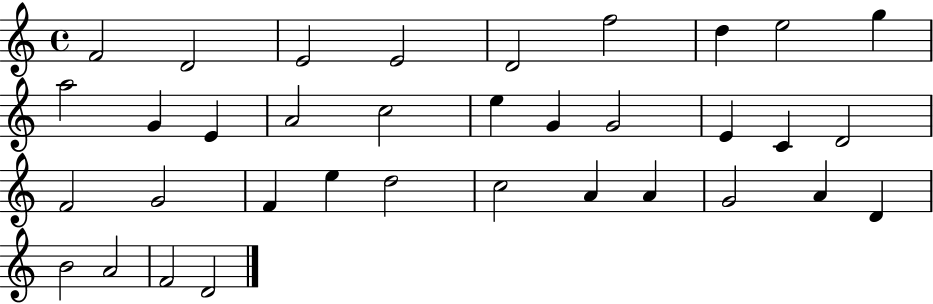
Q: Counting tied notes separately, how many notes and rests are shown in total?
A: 35